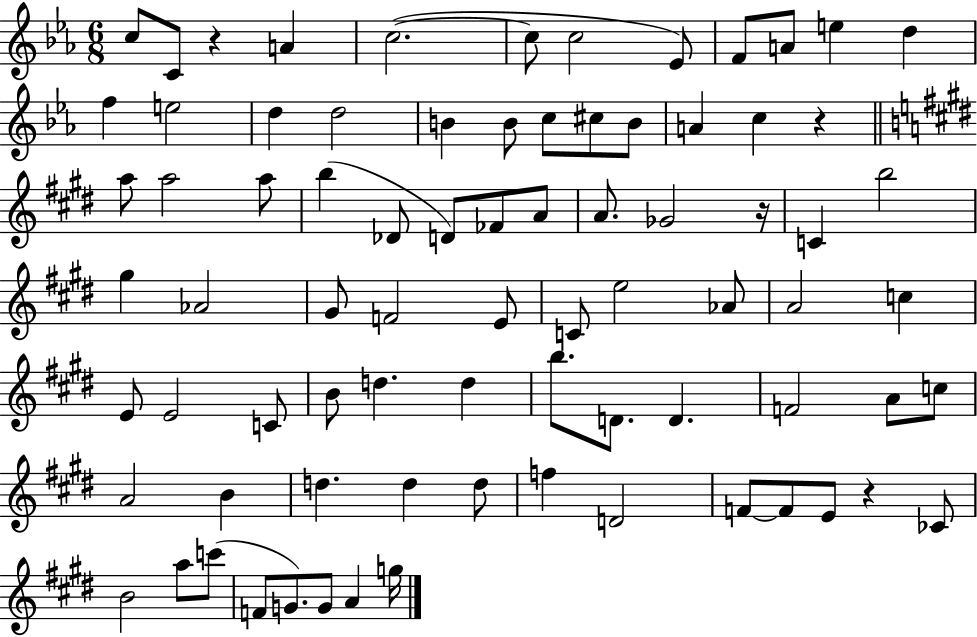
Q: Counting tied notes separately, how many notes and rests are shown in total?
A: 79